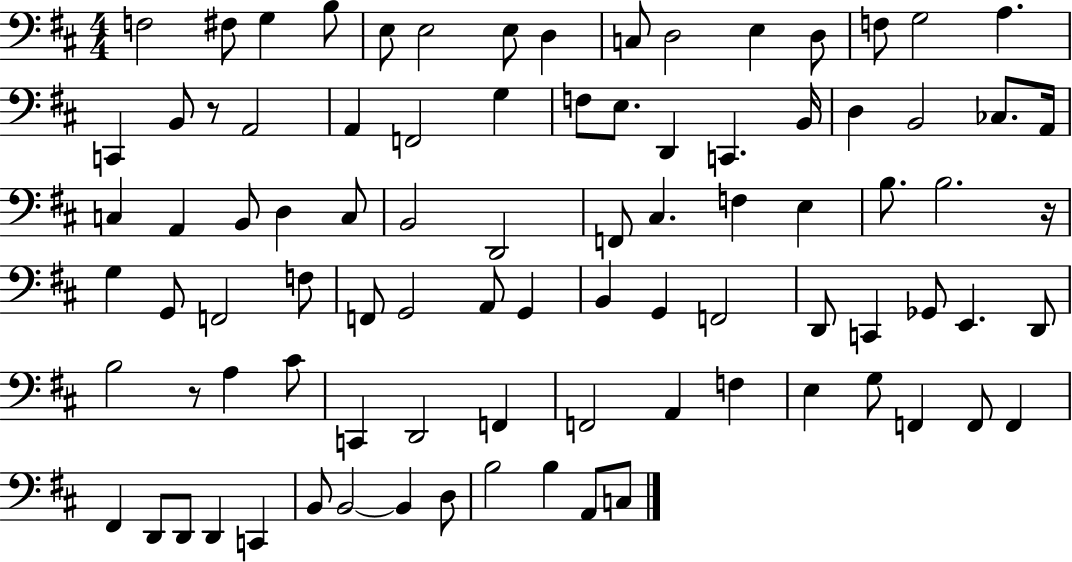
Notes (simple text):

F3/h F#3/e G3/q B3/e E3/e E3/h E3/e D3/q C3/e D3/h E3/q D3/e F3/e G3/h A3/q. C2/q B2/e R/e A2/h A2/q F2/h G3/q F3/e E3/e. D2/q C2/q. B2/s D3/q B2/h Cb3/e. A2/s C3/q A2/q B2/e D3/q C3/e B2/h D2/h F2/e C#3/q. F3/q E3/q B3/e. B3/h. R/s G3/q G2/e F2/h F3/e F2/e G2/h A2/e G2/q B2/q G2/q F2/h D2/e C2/q Gb2/e E2/q. D2/e B3/h R/e A3/q C#4/e C2/q D2/h F2/q F2/h A2/q F3/q E3/q G3/e F2/q F2/e F2/q F#2/q D2/e D2/e D2/q C2/q B2/e B2/h B2/q D3/e B3/h B3/q A2/e C3/e